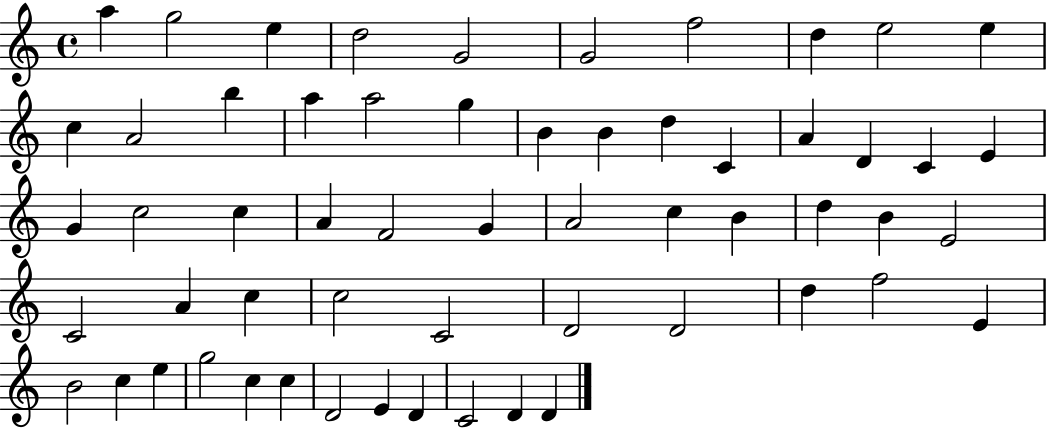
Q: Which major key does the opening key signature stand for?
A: C major